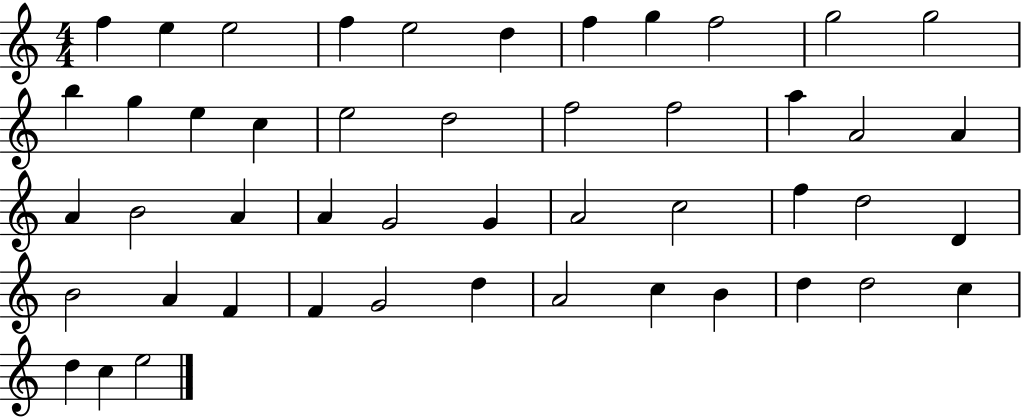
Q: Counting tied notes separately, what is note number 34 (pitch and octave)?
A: B4